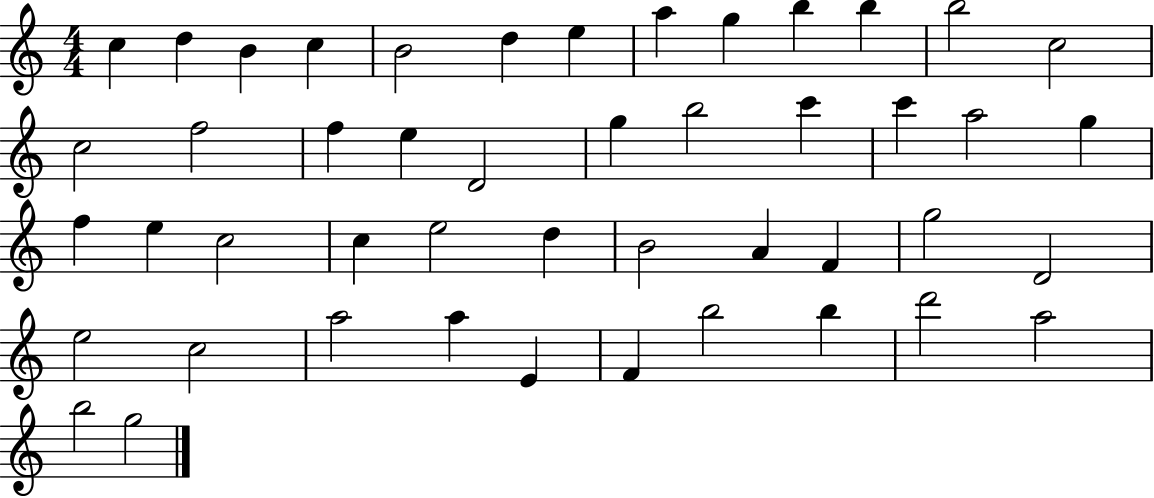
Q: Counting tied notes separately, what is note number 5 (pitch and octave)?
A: B4